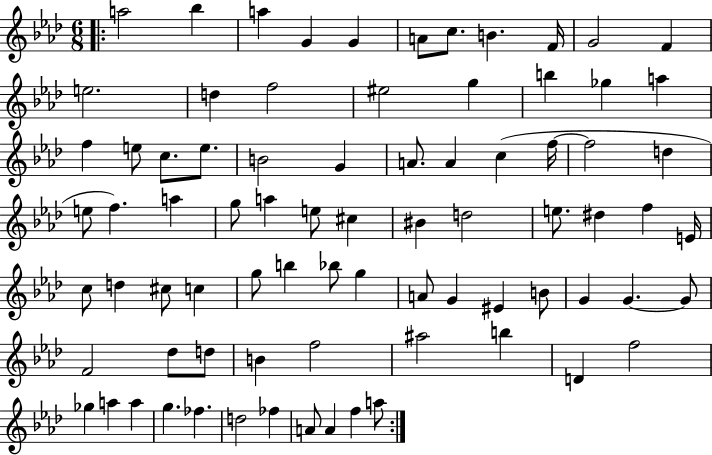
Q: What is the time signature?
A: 6/8